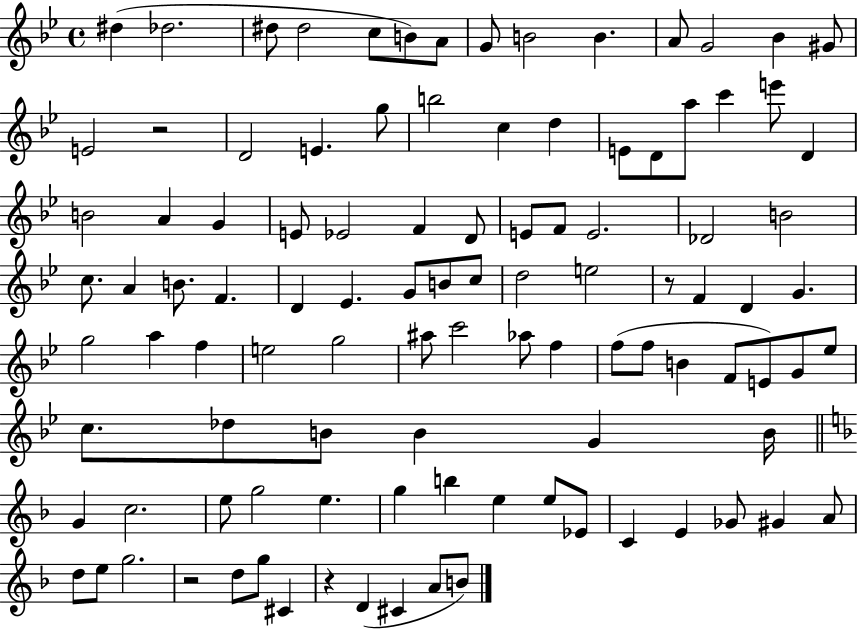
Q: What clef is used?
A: treble